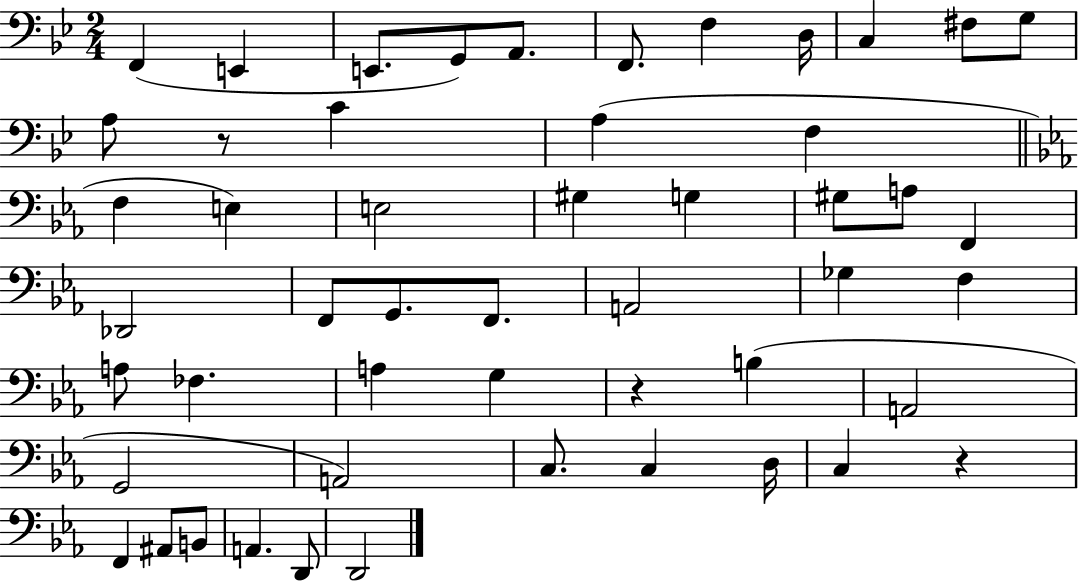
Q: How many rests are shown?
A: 3